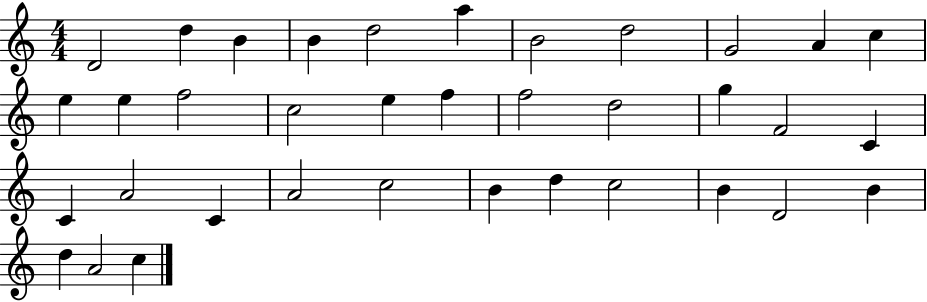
{
  \clef treble
  \numericTimeSignature
  \time 4/4
  \key c \major
  d'2 d''4 b'4 | b'4 d''2 a''4 | b'2 d''2 | g'2 a'4 c''4 | \break e''4 e''4 f''2 | c''2 e''4 f''4 | f''2 d''2 | g''4 f'2 c'4 | \break c'4 a'2 c'4 | a'2 c''2 | b'4 d''4 c''2 | b'4 d'2 b'4 | \break d''4 a'2 c''4 | \bar "|."
}